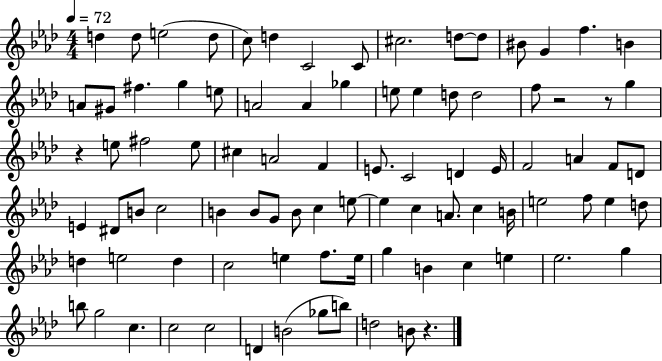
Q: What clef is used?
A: treble